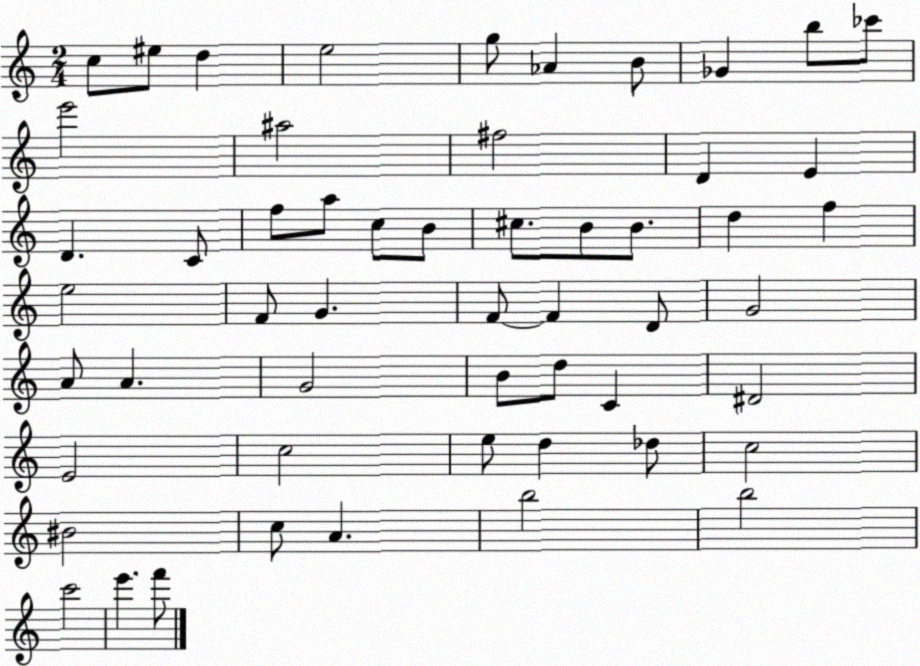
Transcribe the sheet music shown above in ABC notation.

X:1
T:
M:2/4
L:1/8
K:C
c ^e d2 | e4 | g _A2 B | _G2 b _c' |
e'4 | ^a4 | ^f4 | D2 E2 |
D3 C | f a c B | ^c3/2 B B3/2 | d2 f2 |
e4 | F G3 | F- F2 D | G4 |
A A3 | G4 | B d C2 | ^D4 |
E4 | c4 | e d2 _d | c4 |
^B4 | c A3 | b4 | b4 |
c'4 | e'3 f' |]